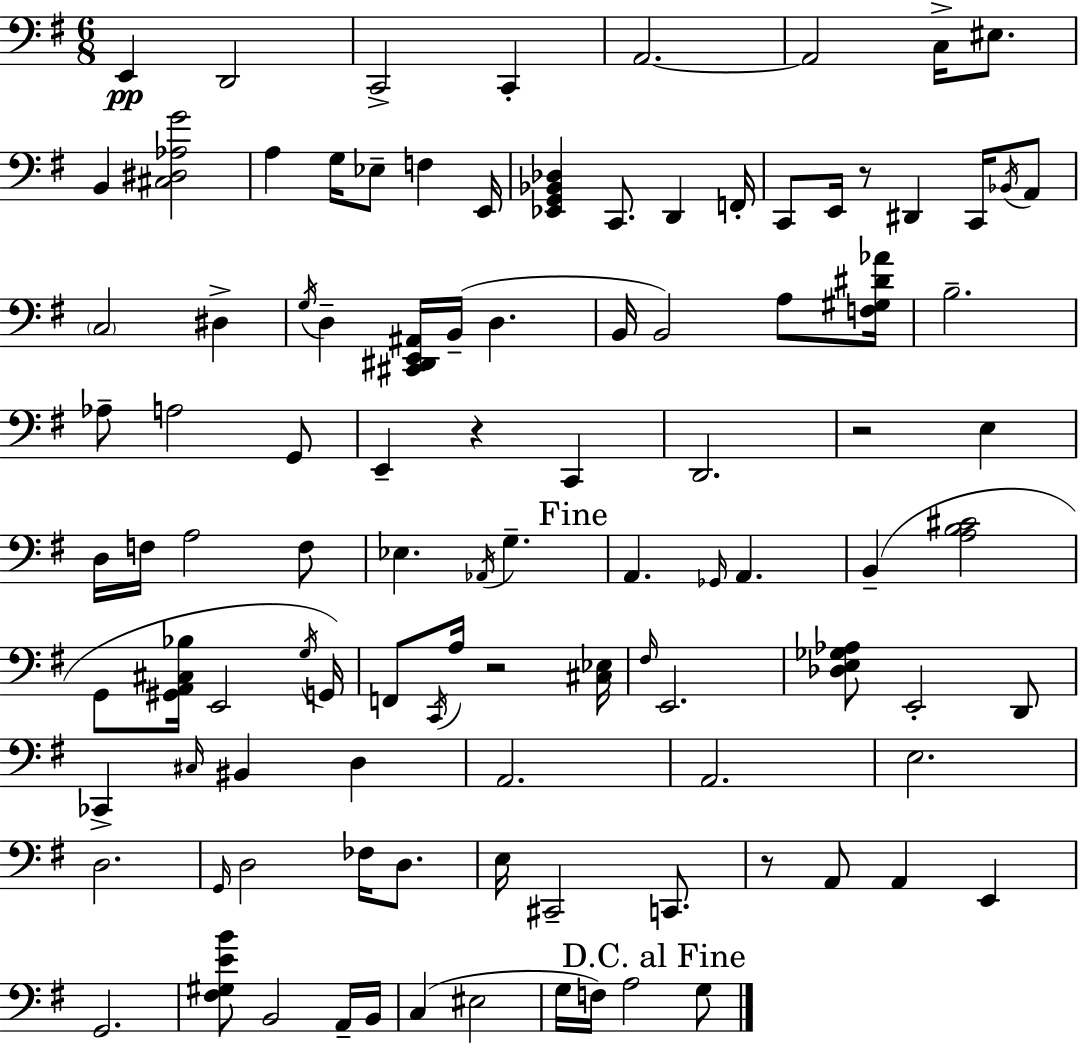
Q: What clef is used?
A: bass